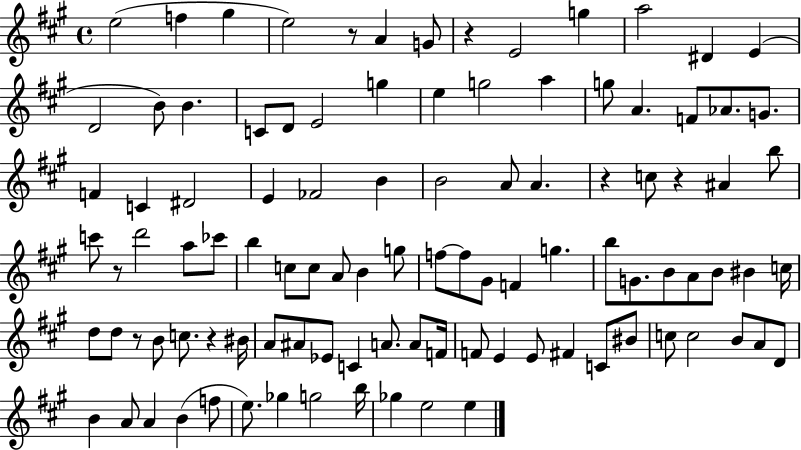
X:1
T:
M:C
L:1/8
K:A
(e4 =f2 g2 | e4) z A2 =G | z2 E4 =g2 | a4 ^D2 (E2 |
D4 B) B3 | =C D E4 =g2 | e2 =g4 a2 | =g A3 =F _A3/2 =G3/2 |
=F2 =C2 ^D4 | E2 _F4 B2 | B4 A A3 | z2 =c z2 ^A2 b |
=c' z d'4 a _c' | b2 =c =c A B2 =g | =f- =f G =F2 =g3 | b =G3/2 B A B ^B2 =c/2 |
d d z B =c3/2 z2 ^B/2 | A ^A _E =C2 =A3/2 =A =F/2 | =F E2 E ^F2 =C ^B | =c =c4 B A D |
B2 A A2 (B2 =f | e3/2) _g2 =g4 b/2 | _g2 e4 e2 |]